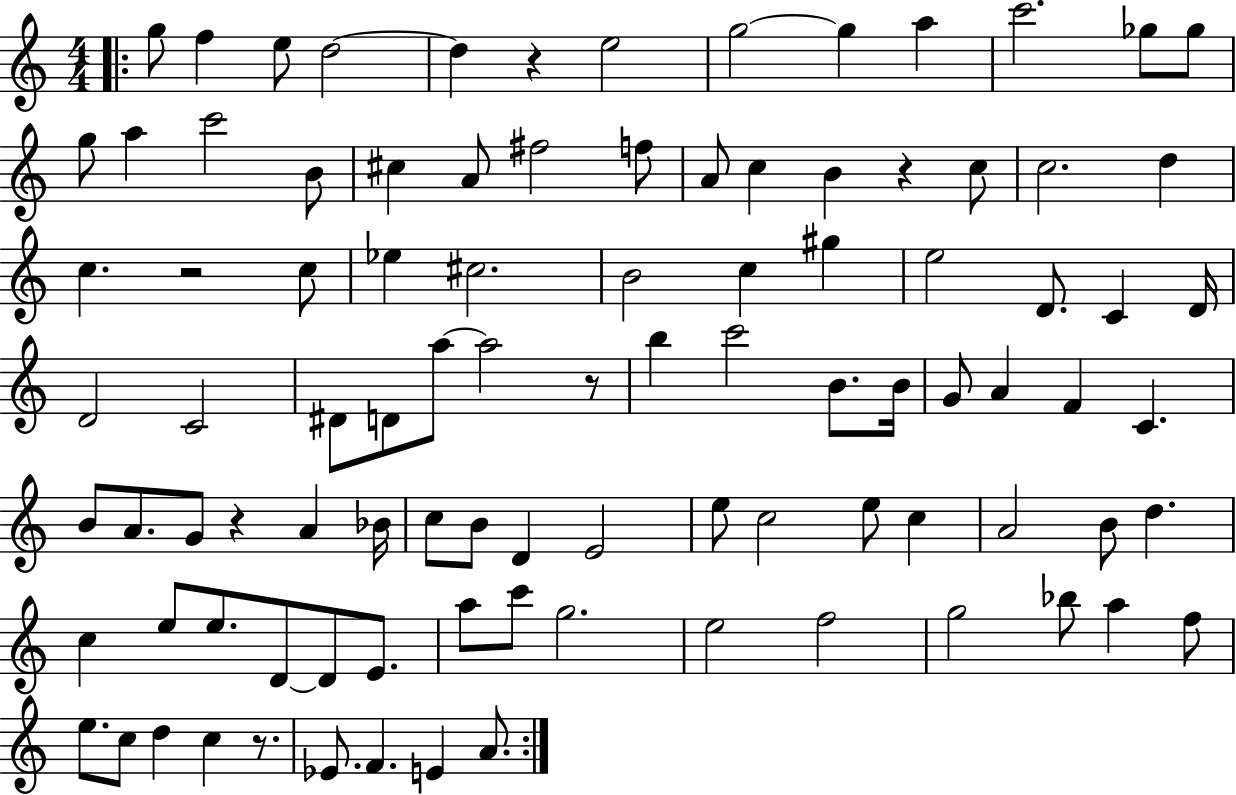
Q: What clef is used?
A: treble